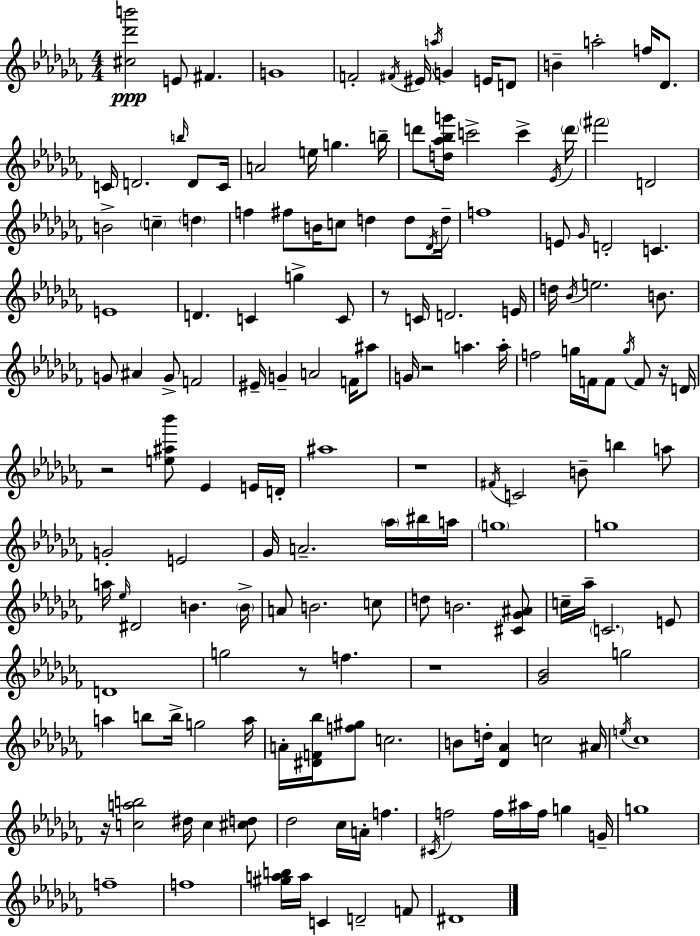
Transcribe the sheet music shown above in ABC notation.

X:1
T:
M:4/4
L:1/8
K:Abm
!ppp![^cd'=b']4 =E ^F3 | =G8 | .=F4 {/^F/2} ^E/2 {/=a/2} =G2 =E/2 =D | !tenuto!=B2 .=a4 =f/2 D3/2 |
=C/2 =D6 {=b/2} =D =C/2 | =A4 =e/2 =g3 !tenuto!=b/2 | =d' [=dab=g']/2 !accent!=c'4 !accent!=c'2 {/E/2} =d'/2 | ^f'4 =D4 |
!accent!=B4 !tenuto!=c2 =d2 | =f2 ^f =B/2 =c =d2 =d {/_D/2} !tenuto!=d/2 | =f8 | =E {G/2} .=D4 =C3 |
=E8 | =D3 =C2 !accent!=g2 =C | z =C/2 =D6 =E/2 | =d/2 {/B/2} =e6 =B3/2 |
=G ^A2 !accent!=G =F4 | !tenuto!^E/2 !tenuto!=G2 =A4 =F/2 ^a | =G/2 z4 =a3 .=a/2 | =f4 =g/2 =F/2 =F {/=g/2} =F z/2 =D/2 |
z4 [=e^ab'] _E2 =E/2 .=D/2 | ^a8 | z8 | {/^F/2} =C4 !tenuto!=B =b2 =a |
.=G4 =E4 | G/2 !tenuto!=A6 _a/2 ^b/2 =a/2 | =g8 | =g8 |
=a/2 {e/2} ^D4 =B3 !accent!=B/2 | =A =B6 =c | =d =B6 [^CG^A] | !tenuto!=c/2 !tenuto!a/2 =C6 =E |
=D8 | =g4 z =f3 | z8 | [GB]4 =g4 |
=a2 =b !accent!=b/2 =g4 =a/2 | .=A/2 [^D=Fb]/2 [=f^g] =c6 | =B .=d/2 [_DA]2 =c4 ^A/2 | {/=e/2} c8 |
z/2 [=c=a=b]4 ^d/2 =c2 [^c=d] | d4 c/2 .=A/2 =f3 | {/^C/2} =f4 =f/2 ^a/2 =f/2 =g2 !tenuto!=G/2 | =g8 |
!tenuto!=f8 | =f8 | [^g=a=b]/2 =a/2 =C2 !tenuto!=D4 =F | ^D8 |]